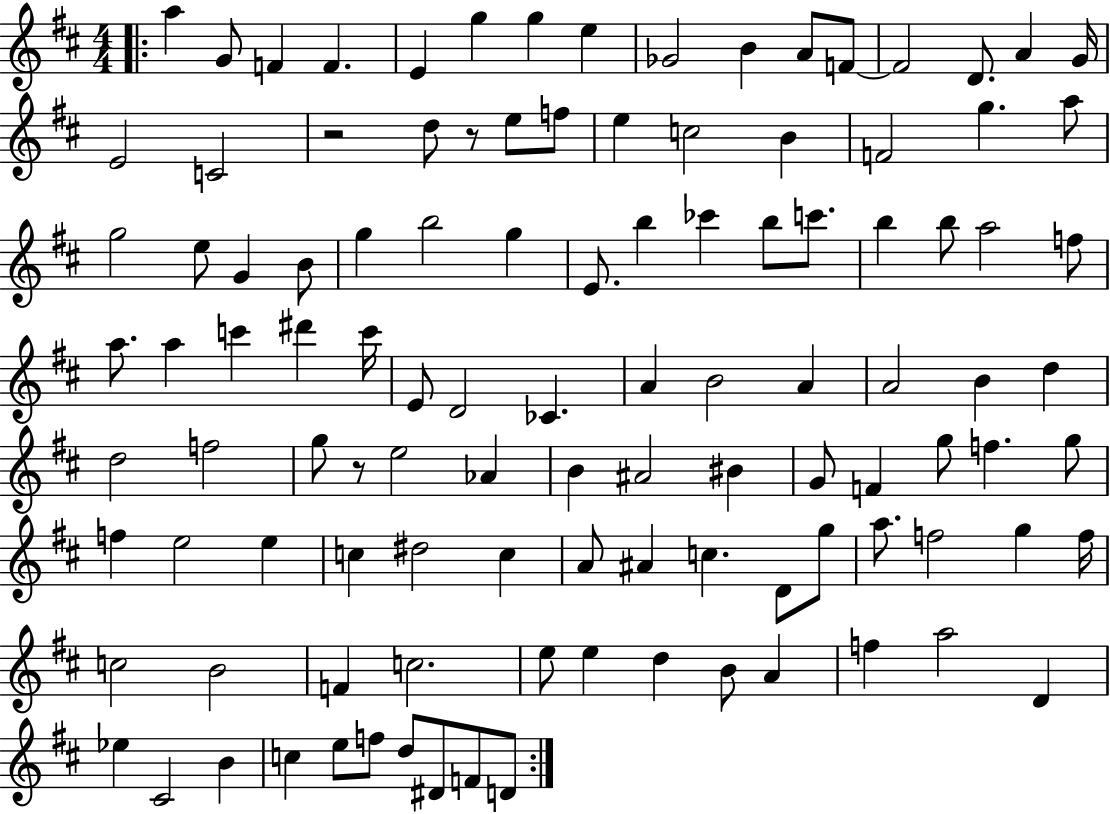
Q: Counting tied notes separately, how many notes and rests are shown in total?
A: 110